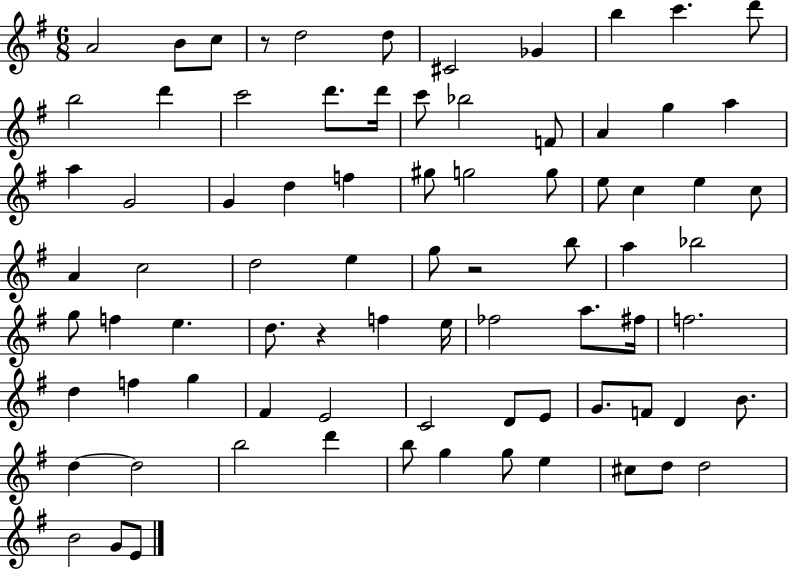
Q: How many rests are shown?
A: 3